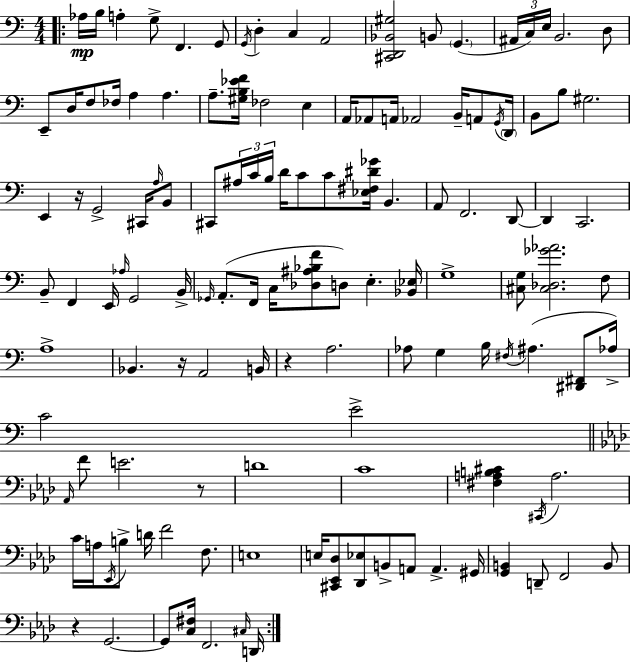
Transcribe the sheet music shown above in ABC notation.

X:1
T:
M:4/4
L:1/8
K:C clef=bass
|: !mp!_A,/2 B,/2 .=A,2 !accent!G, F,,3 G,, | {/G,,/2} .D,2 C,2 A,,4 | [^C,,D,,_B,,^G,]4 =B,, (=G,,3 | (3^A,,/2 C,/2) E,/2 B,,6 D, |
!tenuto!E,, D,/2 F, _F,/2 A,2 A,3 | !tenuto!A,3/2 [^G,B,_EF]/2 _F,4 =E,2 | A,,/2 _A,, =A,,/2 _A,,4 !tenuto!B,,/2 =A,, {/G,,/2} D,,/2 | B,, B, ^G,6 |
E,,2 z/2 !accent!G,,4 ^C,,/2 {A,/2} B,, | ^C,, (3^A,/2 =C/2 B,/2 D/2 =C =C [_E,^F,^D_G]/2 B,,3 | A,, F,,6 D,,- | D,,2 C,,6 |
!tenuto!B,, F,,2 E,,/2 {_A,/2} G,,4 !accent!B,,/2 | {_G,,/2} (.A,,3/2 F,,/2 C,/2 [_D,^A,_B,F] =D,) .E,3 [_B,,_E,]/2 | !accent!G,8 | [^C,G,] [^C,_D,_G_A]6 F, |
!accent!A,8 | _B,,3 z/2 A,,4 =B,,/2 | z2 A,6 | _A, G,2 B,/2 {/^F,/2} (^A,3 [^D,,^F,,] !accent!_A,/2) |
C4 !accent!E4 ||
K:Fm clef=bass
{A,,/2} F =E6 z | =D8 | C8 | [^F,=A,=B,^C]2 {/^C,,/2} =A,6 |
C/2 =A,/2 {/E,,/2} !accent!=B, =D/2 F4 F,3/2 | =E,8 | =E,/2 [^C,,_E,,D,] [D,,_E,] !accent!=B,, =A,, !accent!=A,,3 ^G,,/2 | [G,,=B,,]2 !tenuto!=D,, F,,4 =B,, |
z2 G,,6- | G,, [C,^F,]/2 =F,,6 {^C,/2} =D,,/2 :|